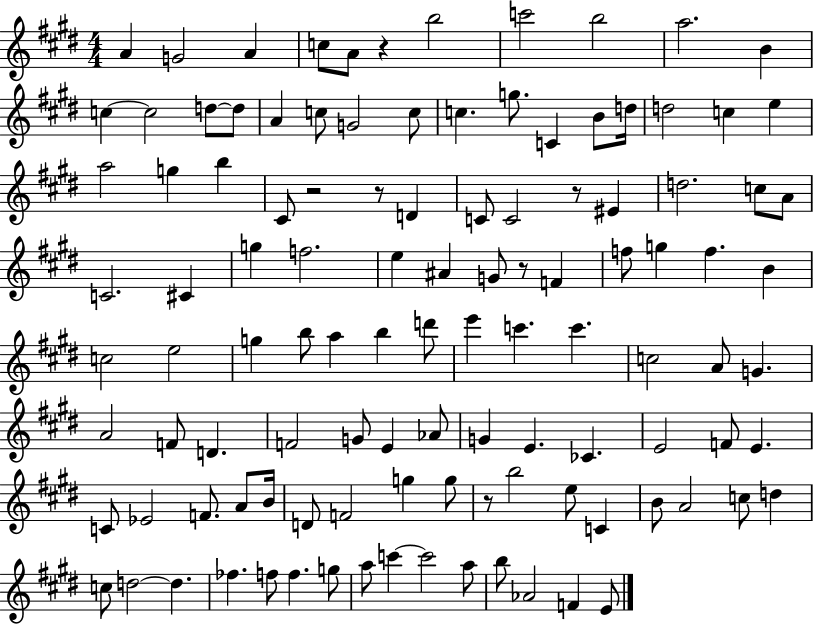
A4/q G4/h A4/q C5/e A4/e R/q B5/h C6/h B5/h A5/h. B4/q C5/q C5/h D5/e D5/e A4/q C5/e G4/h C5/e C5/q. G5/e. C4/q B4/e D5/s D5/h C5/q E5/q A5/h G5/q B5/q C#4/e R/h R/e D4/q C4/e C4/h R/e E#4/q D5/h. C5/e A4/e C4/h. C#4/q G5/q F5/h. E5/q A#4/q G4/e R/e F4/q F5/e G5/q F5/q. B4/q C5/h E5/h G5/q B5/e A5/q B5/q D6/e E6/q C6/q. C6/q. C5/h A4/e G4/q. A4/h F4/e D4/q. F4/h G4/e E4/q Ab4/e G4/q E4/q. Cb4/q. E4/h F4/e E4/q. C4/e Eb4/h F4/e. A4/e B4/s D4/e F4/h G5/q G5/e R/e B5/h E5/e C4/q B4/e A4/h C5/e D5/q C5/e D5/h D5/q. Fb5/q. F5/e F5/q. G5/e A5/e C6/q C6/h A5/e B5/e Ab4/h F4/q E4/e